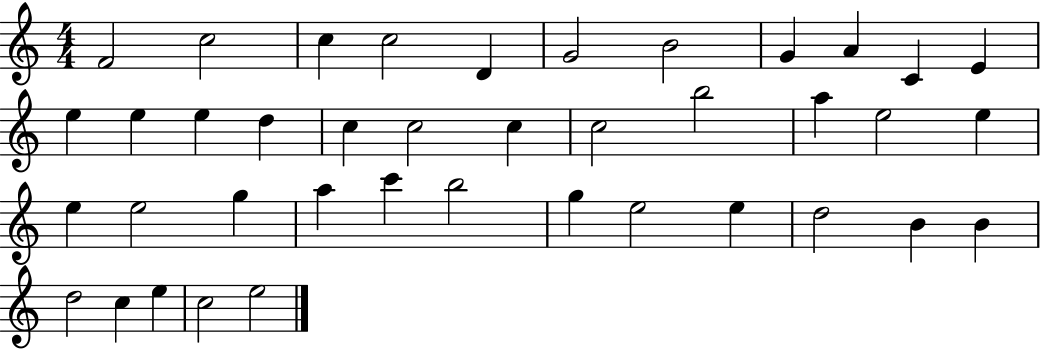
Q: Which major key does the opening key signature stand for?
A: C major